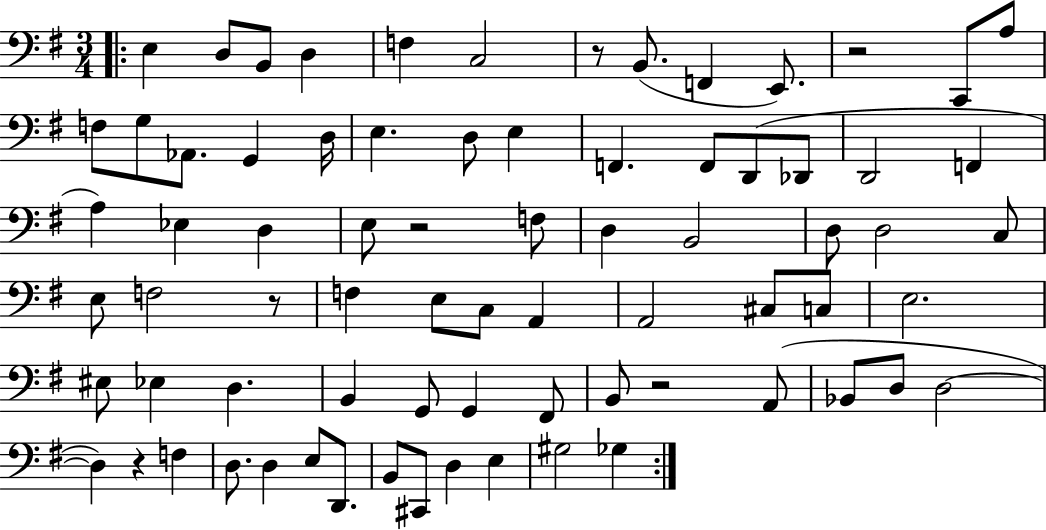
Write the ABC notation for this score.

X:1
T:
M:3/4
L:1/8
K:G clef=bass
|: E,2 D, B,, D,2 | =F,2 C,4 | z (B,,3/2 =F,,2 E,,3/2) | z4 C,, A, |
=F, G, _A,,3/2 G,,2 D,/2 | E,3 D, E,2 | =F,,3 =F,, (D,, _D,, | D,,4 =F,,2 |
A,2) _E,2 D,2 | E, z4 =F, | D,2 B,,4 | D, D,4 C, |
E, =F,4 z | =F,2 E, C, A,,2 | A,,4 ^C, =C, | E,6 |
^E, _E,2 D,3 | B,,2 G,, G,,2 F,, | B,, z4 (A,, | _B,, D, D,4- |
D,2) z2 =F,2 | D,3/2 D,2 E, D,,3/2 | B,, ^C,, D,2 E,2 | ^G,4 _G,2 :|